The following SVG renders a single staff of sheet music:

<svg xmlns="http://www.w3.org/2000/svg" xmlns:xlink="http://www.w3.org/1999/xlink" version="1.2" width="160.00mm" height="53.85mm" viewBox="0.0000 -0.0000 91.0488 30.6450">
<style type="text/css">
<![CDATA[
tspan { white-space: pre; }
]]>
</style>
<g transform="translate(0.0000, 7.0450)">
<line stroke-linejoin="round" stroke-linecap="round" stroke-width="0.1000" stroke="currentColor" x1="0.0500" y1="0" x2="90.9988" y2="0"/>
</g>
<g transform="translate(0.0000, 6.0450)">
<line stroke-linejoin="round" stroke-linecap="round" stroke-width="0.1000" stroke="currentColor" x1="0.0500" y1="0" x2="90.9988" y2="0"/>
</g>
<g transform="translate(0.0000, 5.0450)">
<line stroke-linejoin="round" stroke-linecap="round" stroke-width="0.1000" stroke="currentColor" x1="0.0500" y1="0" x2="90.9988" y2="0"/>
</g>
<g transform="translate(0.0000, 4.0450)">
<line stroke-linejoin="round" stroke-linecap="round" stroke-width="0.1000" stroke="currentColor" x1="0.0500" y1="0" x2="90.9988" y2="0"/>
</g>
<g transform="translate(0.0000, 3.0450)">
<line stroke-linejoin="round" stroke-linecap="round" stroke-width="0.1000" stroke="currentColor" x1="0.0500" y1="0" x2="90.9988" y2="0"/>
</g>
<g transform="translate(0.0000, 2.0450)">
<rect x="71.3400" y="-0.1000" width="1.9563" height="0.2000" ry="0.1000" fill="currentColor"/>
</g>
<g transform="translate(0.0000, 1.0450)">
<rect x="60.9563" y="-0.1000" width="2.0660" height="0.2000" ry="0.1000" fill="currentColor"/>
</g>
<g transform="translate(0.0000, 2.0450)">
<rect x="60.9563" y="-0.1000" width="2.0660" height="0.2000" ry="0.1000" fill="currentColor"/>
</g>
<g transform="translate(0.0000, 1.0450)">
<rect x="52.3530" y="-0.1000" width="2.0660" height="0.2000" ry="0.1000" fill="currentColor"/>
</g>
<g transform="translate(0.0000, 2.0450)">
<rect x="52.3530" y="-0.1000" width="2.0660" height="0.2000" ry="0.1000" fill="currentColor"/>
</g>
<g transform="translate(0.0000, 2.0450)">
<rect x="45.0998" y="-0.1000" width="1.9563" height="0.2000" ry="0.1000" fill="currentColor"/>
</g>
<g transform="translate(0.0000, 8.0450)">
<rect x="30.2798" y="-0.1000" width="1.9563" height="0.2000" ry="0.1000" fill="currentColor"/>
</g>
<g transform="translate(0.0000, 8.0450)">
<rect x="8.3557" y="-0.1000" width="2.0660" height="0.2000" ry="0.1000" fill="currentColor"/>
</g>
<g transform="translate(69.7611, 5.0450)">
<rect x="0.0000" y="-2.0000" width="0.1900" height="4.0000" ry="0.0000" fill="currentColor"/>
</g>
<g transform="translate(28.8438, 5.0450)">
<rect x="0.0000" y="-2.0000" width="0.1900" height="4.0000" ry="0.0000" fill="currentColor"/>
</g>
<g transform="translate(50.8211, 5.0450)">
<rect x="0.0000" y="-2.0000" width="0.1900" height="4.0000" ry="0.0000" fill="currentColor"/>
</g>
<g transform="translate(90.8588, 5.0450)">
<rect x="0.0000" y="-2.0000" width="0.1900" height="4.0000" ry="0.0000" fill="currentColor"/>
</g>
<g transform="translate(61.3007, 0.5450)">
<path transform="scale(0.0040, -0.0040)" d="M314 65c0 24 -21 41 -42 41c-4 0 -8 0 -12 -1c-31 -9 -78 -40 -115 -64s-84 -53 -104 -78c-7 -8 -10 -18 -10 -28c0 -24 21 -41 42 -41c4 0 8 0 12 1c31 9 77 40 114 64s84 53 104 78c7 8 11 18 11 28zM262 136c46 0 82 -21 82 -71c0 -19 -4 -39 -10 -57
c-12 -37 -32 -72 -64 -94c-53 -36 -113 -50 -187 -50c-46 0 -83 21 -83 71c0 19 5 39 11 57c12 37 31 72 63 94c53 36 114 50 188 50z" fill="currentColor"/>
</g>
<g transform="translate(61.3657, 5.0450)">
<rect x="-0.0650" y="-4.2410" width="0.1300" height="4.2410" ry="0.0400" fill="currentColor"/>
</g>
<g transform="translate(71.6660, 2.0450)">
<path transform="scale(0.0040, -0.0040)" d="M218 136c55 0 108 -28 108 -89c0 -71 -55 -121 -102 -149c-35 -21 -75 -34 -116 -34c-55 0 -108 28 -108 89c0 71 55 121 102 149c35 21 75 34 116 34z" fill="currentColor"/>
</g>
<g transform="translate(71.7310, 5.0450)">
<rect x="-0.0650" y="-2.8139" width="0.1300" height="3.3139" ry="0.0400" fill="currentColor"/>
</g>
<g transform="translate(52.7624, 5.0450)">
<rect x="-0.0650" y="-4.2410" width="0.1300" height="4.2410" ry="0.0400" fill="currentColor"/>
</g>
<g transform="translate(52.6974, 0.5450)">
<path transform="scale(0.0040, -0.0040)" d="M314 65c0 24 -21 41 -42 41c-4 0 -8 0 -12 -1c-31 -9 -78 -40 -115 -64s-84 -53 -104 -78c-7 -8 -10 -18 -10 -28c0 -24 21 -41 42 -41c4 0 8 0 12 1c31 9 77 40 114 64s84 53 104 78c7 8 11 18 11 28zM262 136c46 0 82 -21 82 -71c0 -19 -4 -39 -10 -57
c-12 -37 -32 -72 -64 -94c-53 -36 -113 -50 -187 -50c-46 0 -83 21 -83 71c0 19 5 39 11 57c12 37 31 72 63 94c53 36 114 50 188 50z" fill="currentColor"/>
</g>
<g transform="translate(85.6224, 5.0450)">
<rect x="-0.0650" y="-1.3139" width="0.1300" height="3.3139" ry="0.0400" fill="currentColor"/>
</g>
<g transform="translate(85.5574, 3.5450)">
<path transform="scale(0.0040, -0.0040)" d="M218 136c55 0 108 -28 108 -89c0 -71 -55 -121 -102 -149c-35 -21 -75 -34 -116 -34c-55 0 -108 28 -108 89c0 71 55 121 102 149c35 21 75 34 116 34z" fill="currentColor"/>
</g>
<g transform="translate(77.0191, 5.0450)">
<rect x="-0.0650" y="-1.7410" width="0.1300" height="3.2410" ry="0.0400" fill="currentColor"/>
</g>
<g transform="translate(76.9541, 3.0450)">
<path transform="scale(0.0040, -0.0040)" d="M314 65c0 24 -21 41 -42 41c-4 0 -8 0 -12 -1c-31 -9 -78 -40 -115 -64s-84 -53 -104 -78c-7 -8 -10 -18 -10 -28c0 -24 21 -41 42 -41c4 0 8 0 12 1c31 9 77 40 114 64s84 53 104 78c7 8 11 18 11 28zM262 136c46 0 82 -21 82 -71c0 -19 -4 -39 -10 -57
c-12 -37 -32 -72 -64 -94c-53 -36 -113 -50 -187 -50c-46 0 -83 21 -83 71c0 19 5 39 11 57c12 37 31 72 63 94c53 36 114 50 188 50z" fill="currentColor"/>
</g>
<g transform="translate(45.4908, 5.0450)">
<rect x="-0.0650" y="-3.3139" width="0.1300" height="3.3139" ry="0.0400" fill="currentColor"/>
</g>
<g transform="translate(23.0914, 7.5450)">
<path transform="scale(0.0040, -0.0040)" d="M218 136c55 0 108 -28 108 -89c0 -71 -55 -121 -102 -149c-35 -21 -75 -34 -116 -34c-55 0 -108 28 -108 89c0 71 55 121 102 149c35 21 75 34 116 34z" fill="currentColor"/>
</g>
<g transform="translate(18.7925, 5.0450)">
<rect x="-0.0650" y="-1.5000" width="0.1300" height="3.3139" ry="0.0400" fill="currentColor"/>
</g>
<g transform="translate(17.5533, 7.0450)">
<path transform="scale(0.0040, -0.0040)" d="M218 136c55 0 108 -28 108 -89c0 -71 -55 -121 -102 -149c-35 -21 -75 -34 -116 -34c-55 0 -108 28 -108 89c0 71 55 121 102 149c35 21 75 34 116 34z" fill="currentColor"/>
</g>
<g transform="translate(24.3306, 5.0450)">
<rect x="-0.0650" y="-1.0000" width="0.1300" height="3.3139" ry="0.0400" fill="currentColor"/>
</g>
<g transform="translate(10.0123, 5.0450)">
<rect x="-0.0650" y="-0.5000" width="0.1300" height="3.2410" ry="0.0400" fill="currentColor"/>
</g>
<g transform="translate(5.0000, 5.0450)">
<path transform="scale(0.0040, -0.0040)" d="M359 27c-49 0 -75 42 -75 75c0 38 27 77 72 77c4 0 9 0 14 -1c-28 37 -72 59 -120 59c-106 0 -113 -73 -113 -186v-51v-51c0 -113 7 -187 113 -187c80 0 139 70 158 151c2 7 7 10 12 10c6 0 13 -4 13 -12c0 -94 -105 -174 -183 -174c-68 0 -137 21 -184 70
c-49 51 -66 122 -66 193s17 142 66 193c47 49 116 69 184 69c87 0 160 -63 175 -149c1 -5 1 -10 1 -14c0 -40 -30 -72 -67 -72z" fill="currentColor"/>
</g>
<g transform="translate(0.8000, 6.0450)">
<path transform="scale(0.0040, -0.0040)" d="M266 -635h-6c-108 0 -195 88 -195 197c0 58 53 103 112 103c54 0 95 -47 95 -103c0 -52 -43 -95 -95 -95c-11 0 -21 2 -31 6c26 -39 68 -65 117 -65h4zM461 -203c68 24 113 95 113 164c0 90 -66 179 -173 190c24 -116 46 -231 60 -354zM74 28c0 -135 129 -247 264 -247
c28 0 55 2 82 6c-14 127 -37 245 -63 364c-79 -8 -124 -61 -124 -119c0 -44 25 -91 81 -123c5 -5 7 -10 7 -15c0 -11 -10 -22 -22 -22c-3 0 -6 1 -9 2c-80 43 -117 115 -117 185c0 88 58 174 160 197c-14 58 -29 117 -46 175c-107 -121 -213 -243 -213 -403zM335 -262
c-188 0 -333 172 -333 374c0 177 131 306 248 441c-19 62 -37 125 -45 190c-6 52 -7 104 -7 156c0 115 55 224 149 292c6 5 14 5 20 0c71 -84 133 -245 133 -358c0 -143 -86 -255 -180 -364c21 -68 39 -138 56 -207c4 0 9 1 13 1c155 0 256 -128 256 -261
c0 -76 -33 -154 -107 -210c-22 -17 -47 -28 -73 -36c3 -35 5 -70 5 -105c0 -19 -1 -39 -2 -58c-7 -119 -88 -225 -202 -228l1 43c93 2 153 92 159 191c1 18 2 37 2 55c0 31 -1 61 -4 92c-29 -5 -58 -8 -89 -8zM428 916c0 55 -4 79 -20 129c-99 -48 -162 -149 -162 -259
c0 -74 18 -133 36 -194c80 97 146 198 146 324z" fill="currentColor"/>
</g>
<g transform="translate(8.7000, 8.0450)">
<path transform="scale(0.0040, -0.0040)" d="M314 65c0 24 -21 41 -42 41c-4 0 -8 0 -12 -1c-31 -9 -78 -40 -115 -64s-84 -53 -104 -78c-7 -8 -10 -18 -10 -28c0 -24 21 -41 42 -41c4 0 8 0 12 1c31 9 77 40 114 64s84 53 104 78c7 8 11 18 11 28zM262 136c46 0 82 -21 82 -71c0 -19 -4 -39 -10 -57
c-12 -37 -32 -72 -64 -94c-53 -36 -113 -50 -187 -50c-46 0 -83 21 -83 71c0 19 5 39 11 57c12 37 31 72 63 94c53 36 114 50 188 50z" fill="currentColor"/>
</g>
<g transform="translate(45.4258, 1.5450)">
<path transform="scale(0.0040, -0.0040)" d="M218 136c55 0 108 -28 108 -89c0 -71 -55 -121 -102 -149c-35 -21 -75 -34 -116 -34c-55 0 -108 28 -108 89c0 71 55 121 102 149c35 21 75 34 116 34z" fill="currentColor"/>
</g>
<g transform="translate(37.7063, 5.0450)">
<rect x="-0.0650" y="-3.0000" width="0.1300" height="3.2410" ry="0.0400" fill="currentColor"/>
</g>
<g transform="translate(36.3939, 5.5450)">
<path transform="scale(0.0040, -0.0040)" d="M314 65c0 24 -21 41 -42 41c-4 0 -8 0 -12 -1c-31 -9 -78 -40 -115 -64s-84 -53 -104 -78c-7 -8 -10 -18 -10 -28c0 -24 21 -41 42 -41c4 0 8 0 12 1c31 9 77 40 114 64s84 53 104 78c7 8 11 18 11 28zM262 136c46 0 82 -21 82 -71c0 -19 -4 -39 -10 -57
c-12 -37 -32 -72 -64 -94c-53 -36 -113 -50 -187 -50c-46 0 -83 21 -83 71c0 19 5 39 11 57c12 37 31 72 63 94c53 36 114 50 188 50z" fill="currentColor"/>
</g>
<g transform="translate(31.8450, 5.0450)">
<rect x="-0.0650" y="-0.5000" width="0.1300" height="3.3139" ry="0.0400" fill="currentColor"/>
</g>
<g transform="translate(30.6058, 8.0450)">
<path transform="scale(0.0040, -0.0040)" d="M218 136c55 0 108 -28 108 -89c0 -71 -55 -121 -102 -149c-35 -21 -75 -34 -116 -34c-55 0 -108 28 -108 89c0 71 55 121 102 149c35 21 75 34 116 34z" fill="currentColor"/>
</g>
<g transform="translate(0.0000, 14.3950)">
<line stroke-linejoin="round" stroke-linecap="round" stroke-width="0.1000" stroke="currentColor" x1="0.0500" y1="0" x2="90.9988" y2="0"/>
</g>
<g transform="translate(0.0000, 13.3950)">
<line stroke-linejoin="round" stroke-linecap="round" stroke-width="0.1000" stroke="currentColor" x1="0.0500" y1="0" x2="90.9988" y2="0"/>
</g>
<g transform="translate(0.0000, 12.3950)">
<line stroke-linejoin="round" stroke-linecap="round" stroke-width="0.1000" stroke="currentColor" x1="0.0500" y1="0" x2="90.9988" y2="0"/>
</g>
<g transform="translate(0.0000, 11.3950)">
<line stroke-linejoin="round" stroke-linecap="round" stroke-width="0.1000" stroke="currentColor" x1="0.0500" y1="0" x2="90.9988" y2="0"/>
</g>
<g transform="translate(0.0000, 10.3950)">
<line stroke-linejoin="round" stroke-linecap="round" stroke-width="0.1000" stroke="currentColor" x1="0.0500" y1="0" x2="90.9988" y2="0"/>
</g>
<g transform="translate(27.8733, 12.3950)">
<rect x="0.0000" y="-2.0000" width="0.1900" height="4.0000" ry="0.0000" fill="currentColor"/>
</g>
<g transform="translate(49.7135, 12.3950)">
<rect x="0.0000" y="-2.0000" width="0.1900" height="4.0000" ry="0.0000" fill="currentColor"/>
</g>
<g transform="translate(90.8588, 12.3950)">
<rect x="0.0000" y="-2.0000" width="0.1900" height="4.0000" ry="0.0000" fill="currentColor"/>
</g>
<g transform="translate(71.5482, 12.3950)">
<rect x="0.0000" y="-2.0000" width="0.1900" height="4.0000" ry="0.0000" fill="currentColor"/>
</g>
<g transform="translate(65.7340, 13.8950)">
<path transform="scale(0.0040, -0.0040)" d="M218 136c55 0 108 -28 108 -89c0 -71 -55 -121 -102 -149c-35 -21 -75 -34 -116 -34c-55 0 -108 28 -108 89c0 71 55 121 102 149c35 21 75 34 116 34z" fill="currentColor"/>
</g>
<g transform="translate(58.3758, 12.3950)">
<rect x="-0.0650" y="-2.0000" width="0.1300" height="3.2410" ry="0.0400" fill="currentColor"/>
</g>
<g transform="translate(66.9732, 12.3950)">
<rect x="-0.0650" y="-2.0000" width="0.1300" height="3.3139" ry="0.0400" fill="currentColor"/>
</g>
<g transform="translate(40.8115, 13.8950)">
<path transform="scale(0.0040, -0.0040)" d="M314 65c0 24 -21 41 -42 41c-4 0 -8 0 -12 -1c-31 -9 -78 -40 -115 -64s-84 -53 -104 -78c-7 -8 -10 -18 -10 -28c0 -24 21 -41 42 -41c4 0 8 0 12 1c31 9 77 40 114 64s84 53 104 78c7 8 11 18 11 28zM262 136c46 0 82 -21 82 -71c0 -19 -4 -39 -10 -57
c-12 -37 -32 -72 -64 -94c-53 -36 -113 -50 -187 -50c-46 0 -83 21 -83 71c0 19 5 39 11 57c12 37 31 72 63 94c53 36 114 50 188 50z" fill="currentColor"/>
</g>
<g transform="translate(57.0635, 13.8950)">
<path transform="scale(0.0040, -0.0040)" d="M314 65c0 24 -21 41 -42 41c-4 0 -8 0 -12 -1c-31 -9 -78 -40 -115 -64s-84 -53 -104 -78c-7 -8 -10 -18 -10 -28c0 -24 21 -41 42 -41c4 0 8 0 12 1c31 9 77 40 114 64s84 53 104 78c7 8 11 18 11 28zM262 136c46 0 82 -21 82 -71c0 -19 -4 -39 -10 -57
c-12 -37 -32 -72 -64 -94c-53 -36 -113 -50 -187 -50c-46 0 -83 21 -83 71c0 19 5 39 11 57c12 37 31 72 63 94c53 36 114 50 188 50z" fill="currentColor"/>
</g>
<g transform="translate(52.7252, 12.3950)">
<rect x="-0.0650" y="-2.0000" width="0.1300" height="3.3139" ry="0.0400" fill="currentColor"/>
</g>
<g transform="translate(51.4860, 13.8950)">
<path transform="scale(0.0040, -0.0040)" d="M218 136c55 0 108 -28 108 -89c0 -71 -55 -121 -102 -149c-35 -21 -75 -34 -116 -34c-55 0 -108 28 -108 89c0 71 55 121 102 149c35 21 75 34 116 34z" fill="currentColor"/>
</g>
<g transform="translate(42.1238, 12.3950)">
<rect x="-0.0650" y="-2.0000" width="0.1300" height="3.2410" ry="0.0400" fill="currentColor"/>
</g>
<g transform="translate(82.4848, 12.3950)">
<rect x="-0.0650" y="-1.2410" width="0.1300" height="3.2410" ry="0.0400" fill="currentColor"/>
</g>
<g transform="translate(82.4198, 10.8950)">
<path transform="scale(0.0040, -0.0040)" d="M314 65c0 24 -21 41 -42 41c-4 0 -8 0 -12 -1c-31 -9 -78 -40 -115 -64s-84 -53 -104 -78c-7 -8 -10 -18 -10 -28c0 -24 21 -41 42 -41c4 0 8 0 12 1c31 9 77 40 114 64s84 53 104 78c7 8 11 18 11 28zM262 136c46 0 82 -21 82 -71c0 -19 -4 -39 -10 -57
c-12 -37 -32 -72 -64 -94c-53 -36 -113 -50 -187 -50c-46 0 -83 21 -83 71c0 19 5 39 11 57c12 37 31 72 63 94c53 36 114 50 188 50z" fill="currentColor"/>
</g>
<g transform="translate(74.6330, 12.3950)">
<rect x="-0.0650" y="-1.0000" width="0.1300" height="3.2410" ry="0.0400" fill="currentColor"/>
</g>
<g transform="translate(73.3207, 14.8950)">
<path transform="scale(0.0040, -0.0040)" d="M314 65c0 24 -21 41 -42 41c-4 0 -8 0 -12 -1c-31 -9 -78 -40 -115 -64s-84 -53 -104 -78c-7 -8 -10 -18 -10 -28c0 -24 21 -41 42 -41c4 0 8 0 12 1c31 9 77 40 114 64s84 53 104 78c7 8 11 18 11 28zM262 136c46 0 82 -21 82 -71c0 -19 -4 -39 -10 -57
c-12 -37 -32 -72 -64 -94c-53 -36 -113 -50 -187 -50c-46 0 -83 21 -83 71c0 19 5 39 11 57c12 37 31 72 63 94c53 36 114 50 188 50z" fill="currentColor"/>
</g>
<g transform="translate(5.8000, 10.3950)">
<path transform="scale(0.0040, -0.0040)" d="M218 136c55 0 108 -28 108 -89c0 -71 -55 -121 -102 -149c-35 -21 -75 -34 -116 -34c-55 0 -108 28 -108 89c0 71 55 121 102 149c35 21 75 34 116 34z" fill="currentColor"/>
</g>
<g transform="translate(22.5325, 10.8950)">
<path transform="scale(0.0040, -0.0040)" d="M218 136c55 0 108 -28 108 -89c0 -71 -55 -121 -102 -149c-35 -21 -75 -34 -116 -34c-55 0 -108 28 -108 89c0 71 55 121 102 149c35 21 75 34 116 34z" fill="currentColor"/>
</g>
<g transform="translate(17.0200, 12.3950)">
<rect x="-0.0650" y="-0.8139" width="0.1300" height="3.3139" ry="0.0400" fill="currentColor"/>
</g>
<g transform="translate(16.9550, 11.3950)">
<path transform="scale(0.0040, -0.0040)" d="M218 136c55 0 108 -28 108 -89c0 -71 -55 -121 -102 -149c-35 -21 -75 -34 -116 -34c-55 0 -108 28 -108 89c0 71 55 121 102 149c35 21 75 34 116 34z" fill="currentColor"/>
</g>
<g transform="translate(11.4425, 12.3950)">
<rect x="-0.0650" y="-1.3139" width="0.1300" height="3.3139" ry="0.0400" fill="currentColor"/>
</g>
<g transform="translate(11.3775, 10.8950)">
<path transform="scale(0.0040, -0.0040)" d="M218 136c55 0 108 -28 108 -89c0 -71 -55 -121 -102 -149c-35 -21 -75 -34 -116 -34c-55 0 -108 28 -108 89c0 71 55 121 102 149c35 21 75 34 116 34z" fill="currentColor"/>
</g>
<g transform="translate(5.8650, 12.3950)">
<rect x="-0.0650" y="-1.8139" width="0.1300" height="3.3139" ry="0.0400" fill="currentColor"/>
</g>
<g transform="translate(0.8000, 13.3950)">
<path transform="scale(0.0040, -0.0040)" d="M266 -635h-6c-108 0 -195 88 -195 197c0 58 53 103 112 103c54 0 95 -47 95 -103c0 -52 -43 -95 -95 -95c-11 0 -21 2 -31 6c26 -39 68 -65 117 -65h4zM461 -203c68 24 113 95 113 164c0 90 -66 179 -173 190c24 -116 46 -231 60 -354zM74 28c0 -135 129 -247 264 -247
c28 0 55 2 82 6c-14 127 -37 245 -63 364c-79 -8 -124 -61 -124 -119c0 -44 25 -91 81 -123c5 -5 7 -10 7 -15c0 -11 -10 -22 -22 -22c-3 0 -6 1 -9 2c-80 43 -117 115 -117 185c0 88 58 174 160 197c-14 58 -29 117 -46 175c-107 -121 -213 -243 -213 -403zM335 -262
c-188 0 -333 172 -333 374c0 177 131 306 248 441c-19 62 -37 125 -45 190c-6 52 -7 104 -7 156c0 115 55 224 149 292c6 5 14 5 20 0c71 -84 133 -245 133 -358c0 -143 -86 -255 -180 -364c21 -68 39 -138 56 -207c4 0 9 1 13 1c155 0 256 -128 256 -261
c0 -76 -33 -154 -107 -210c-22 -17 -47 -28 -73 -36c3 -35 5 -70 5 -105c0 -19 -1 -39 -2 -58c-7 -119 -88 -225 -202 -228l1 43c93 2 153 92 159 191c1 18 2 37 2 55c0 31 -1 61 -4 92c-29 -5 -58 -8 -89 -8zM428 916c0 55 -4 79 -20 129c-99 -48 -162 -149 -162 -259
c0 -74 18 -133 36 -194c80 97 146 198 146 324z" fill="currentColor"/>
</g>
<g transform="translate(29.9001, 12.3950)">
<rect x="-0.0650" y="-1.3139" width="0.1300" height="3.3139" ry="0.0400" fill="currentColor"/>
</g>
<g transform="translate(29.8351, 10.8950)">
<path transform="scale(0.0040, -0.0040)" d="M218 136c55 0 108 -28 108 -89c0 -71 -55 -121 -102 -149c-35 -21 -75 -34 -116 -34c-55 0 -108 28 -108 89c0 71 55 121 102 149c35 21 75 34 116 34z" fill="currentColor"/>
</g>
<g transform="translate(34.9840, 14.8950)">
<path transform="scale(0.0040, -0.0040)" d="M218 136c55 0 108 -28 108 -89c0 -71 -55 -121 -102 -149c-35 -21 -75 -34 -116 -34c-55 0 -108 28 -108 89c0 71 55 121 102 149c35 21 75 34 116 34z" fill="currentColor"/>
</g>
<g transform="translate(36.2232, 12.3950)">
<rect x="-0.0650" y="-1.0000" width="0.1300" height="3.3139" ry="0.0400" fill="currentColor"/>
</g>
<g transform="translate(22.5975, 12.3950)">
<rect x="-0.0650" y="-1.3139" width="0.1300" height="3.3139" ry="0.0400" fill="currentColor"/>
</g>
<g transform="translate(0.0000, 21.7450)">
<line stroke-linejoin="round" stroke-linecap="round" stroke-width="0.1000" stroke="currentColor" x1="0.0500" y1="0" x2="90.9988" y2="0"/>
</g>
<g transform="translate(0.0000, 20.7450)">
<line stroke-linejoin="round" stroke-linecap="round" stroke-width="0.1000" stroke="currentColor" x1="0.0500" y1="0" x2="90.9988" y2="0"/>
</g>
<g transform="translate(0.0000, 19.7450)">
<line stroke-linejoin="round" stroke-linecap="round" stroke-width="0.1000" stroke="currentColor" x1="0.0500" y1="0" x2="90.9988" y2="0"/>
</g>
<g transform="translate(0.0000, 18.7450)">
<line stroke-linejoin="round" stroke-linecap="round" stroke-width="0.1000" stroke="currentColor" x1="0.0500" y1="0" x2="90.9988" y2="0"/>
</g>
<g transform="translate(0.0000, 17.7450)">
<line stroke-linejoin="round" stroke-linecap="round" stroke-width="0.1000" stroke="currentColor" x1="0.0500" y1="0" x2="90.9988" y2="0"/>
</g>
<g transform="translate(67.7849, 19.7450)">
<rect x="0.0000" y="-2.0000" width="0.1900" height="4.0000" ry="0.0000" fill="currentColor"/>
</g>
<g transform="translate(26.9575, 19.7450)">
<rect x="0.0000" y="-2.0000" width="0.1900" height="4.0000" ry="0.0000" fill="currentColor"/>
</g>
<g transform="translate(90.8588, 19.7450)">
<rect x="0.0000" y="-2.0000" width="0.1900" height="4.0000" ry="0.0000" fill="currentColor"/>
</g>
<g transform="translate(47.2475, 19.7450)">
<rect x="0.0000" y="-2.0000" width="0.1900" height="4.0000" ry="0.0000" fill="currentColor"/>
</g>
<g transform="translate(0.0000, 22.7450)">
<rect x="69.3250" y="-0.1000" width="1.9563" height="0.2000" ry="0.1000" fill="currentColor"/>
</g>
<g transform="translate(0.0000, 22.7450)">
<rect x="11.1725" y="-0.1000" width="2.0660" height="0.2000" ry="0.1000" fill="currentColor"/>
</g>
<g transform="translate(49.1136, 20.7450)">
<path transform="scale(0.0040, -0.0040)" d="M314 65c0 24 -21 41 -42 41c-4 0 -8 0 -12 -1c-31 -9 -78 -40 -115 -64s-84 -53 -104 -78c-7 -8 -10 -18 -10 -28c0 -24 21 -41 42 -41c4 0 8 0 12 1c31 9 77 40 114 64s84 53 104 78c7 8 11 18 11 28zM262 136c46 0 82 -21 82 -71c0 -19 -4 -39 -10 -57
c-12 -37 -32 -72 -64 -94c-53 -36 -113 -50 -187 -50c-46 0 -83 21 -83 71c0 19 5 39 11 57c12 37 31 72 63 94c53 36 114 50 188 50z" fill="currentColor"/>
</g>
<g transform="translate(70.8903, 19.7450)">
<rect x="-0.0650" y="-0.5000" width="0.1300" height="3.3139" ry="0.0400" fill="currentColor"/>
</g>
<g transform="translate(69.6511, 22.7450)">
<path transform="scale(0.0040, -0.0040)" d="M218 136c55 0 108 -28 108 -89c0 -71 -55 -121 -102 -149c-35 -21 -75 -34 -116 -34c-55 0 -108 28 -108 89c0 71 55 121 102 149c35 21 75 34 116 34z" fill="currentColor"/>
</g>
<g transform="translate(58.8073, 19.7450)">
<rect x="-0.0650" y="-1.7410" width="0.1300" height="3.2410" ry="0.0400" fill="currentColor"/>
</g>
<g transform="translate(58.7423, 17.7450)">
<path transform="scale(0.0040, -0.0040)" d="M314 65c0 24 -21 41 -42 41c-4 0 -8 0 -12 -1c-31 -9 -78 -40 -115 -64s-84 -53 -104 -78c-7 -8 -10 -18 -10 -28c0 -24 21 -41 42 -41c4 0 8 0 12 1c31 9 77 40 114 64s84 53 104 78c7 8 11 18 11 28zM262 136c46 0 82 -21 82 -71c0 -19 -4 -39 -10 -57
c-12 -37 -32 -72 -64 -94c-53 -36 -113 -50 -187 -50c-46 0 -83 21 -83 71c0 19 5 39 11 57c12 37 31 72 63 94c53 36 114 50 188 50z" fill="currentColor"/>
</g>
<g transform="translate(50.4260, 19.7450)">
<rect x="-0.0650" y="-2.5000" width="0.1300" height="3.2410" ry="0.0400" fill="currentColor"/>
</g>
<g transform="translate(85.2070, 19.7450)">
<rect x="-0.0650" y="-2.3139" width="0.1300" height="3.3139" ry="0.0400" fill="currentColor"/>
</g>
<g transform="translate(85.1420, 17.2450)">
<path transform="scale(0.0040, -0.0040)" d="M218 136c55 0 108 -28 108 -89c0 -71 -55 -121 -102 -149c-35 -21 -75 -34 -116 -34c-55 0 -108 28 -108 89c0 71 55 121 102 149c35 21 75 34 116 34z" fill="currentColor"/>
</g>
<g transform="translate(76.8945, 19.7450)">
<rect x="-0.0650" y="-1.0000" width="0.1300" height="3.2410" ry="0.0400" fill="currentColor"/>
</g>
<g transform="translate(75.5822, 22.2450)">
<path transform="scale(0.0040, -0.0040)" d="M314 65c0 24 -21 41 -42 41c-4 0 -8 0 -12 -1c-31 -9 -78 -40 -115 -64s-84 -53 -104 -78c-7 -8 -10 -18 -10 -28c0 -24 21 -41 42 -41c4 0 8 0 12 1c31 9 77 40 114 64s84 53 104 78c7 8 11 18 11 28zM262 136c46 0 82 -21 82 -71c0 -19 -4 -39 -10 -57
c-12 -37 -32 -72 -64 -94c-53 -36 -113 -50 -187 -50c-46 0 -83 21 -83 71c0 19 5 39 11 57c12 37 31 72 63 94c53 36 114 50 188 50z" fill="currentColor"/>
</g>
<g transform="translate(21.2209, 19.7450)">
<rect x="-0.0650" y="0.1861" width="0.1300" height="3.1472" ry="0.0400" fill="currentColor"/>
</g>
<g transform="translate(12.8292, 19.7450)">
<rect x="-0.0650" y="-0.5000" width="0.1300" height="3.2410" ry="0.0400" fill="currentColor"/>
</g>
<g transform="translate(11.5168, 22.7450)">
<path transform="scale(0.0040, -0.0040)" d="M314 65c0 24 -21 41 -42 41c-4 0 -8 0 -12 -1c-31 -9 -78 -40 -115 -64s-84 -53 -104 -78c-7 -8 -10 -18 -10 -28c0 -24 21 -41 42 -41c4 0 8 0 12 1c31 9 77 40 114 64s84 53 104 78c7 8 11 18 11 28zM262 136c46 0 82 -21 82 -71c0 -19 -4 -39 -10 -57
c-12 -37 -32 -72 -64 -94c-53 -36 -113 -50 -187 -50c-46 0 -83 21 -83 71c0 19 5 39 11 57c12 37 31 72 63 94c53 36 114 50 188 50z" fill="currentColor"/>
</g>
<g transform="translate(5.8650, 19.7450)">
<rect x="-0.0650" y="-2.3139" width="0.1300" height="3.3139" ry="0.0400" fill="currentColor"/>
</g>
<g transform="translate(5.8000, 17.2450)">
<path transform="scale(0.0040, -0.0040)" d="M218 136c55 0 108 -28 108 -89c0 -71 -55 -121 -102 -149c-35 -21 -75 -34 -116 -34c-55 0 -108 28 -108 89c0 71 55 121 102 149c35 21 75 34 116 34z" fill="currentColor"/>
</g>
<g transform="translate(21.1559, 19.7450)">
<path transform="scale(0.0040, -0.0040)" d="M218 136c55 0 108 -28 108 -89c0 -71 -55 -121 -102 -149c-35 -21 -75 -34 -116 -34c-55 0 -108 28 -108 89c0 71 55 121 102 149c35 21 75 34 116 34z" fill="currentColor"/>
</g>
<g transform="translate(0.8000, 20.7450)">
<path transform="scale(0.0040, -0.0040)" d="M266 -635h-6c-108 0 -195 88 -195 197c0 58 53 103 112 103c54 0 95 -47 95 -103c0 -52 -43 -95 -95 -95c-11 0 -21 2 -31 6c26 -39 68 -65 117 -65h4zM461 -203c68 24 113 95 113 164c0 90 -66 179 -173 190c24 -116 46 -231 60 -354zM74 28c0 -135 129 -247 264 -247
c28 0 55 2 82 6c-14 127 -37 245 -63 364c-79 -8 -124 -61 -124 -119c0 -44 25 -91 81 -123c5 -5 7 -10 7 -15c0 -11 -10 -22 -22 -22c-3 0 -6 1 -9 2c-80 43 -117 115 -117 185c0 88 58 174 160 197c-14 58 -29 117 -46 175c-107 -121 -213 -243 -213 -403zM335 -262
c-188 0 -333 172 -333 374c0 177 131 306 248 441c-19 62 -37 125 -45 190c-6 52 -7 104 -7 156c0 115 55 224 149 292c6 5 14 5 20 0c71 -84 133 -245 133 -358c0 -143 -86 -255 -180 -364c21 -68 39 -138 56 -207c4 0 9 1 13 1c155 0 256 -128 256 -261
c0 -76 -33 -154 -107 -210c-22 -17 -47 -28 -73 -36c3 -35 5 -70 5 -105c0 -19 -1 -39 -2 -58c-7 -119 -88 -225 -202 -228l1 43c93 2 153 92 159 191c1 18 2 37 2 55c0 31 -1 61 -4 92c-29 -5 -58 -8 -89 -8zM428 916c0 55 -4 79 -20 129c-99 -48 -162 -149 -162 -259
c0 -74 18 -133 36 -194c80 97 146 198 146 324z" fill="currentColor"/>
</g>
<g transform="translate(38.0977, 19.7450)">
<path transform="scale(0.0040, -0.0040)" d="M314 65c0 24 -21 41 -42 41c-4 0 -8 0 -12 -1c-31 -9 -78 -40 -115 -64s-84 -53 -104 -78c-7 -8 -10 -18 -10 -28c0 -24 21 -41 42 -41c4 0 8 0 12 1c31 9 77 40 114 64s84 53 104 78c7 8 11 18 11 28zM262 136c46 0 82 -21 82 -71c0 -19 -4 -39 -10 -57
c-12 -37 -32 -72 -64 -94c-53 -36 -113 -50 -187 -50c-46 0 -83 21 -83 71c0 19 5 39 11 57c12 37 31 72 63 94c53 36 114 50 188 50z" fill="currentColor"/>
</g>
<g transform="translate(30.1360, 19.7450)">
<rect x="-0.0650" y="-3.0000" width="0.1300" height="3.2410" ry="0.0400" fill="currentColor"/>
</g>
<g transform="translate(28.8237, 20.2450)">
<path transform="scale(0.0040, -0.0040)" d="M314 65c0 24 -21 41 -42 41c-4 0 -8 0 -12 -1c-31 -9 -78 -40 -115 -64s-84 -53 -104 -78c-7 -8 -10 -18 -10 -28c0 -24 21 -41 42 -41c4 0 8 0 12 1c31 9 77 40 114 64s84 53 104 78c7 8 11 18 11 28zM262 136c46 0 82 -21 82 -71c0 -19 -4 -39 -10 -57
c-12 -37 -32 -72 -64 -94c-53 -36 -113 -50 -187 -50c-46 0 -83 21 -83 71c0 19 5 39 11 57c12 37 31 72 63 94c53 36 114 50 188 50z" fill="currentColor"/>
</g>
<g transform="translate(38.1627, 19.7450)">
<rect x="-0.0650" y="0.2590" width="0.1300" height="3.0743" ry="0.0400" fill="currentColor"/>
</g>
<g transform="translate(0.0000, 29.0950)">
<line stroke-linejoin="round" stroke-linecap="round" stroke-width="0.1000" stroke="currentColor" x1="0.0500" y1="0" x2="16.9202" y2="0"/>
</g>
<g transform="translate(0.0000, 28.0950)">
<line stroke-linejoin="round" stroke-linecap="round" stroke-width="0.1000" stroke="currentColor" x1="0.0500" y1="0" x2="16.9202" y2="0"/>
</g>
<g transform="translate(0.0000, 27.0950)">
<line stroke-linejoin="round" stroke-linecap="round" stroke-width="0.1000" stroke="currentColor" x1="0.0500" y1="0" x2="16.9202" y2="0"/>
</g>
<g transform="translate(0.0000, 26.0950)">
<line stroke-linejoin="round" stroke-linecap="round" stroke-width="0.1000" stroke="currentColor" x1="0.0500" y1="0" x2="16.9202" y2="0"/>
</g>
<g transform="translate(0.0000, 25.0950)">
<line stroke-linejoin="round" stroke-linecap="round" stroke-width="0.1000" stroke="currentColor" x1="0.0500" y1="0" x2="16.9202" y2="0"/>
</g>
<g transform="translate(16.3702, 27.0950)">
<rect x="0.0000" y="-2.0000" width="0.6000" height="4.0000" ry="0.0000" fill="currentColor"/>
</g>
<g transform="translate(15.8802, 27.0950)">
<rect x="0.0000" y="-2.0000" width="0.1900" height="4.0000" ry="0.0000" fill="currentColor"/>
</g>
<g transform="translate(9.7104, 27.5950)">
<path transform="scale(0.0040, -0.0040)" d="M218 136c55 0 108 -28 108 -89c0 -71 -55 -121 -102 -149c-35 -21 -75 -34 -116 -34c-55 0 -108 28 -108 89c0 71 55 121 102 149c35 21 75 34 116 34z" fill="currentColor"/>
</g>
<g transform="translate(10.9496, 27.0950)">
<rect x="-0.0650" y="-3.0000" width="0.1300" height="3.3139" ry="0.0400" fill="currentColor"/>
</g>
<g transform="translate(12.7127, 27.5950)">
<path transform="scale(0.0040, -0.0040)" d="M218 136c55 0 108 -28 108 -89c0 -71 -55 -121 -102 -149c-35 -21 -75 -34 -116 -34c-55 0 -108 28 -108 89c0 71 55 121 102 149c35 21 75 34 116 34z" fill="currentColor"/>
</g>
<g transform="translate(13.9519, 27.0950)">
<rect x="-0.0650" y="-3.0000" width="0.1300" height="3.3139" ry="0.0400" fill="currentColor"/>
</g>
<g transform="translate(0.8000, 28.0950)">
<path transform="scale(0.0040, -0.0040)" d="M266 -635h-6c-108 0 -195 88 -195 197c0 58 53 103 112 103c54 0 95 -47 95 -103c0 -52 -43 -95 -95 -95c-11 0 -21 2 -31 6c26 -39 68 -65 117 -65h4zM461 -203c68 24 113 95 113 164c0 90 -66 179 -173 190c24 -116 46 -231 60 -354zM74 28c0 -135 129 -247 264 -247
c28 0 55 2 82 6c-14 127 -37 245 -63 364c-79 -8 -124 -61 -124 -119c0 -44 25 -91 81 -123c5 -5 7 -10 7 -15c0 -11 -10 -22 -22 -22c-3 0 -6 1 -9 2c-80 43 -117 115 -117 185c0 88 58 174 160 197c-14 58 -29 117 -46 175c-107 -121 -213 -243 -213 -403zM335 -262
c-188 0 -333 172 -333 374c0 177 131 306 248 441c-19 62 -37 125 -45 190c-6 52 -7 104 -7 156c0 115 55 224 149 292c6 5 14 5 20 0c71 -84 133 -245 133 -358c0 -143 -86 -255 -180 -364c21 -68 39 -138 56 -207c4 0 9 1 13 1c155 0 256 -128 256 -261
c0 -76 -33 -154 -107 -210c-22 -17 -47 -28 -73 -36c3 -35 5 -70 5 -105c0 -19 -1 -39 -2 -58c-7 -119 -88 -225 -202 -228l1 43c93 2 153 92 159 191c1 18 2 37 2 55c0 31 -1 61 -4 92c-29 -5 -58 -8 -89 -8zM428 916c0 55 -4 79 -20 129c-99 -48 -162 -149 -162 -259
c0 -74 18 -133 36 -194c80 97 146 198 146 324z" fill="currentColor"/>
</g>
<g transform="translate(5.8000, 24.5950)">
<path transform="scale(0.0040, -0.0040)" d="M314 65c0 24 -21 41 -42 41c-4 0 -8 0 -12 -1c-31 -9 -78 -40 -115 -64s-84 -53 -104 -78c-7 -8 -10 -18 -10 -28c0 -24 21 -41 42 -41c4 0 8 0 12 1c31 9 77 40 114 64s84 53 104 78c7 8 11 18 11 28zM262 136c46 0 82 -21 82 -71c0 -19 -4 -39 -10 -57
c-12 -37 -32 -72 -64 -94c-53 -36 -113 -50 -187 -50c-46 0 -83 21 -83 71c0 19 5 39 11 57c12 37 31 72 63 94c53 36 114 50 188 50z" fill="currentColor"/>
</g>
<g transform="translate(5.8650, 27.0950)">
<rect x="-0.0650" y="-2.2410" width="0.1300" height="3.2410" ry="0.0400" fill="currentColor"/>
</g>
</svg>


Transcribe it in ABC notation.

X:1
T:
M:C
L:1/8
K:C
C4 E2 D2 | C2 A4 b2 | d'4 d'4 | a2 f4 e2 |
f2 e2 d2 e2 | e2 D2 F4 | F2 F4 F2 | D4 e4 |
g2 C4 B2 | A4 B4 | G4 f4 | C2 D4 g2 |
g4 A2 A2 |]